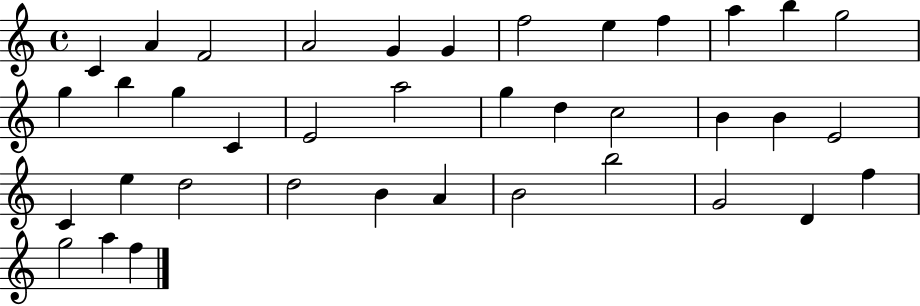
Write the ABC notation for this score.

X:1
T:
M:C
L:1/8
K:C
C2 A2 F4 | A4 G2 G2 | f4 e2 f2 | a2 b2 g4 |
g2 b2 g2 C2 | E4 a4 | g2 d2 c4 | B2 B2 E4 |
C2 e2 d4 | d4 B2 A2 | B4 b4 | G4 D2 f2 |
g4 a2 f2 |]